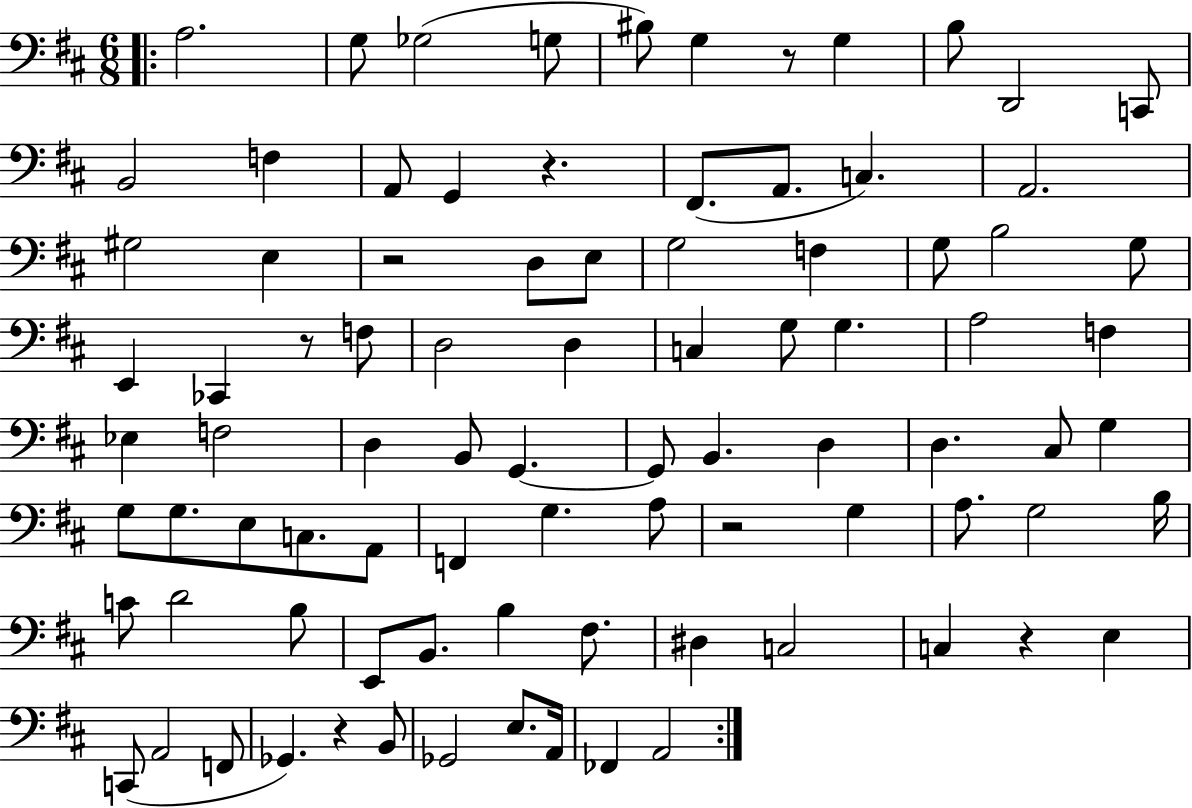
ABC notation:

X:1
T:
M:6/8
L:1/8
K:D clef=bass
|: A,6 | G, (_G,4 =G, | ^B,) G,2 z G,2 | B, D,,4 =C,, |
B,,4 =F,2 | A,, G,,2 z3 | (F,,3/2 A,,3/2 =C,3) | A,,6 |
^G,4 E,2 | z4 D, E, | G,4 =F,2 | G, B,4 G, |
E,,2 _C,,2 z =F, | D,4 D,2 | =C,2 G, G,3 | A,4 =F,2 |
_E,2 =F,4 | D,2 B,, G,,3- | G,, B,,3 D,2 | D,3 C, G,2 |
G, G,3/2 E, =C,3/2 A,, | =F,,2 G,3 A, | z4 G,2 | A,3/2 G,4 B,/2 |
=C D4 B, | E,, B,,3/2 B,2 F,3/2 | ^D,2 =C,4 | =C,2 z2 E,2 |
(=C,, A,,4 =F,, | _G,,3) z2 B,, | _G,,4 E,3/2 A,,/2 | _F,,2 A,,4 :|